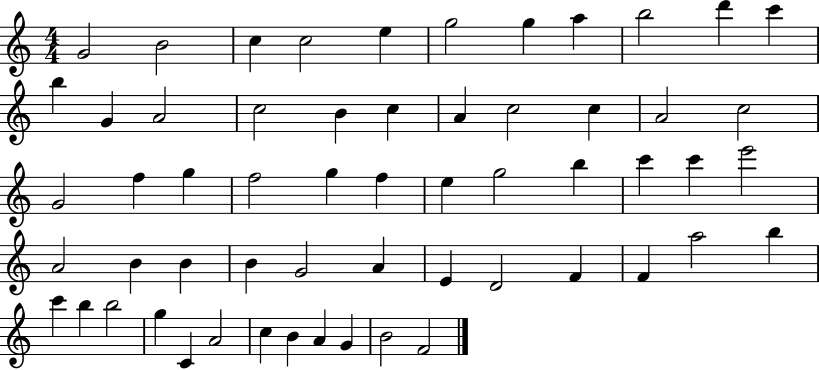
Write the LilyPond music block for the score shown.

{
  \clef treble
  \numericTimeSignature
  \time 4/4
  \key c \major
  g'2 b'2 | c''4 c''2 e''4 | g''2 g''4 a''4 | b''2 d'''4 c'''4 | \break b''4 g'4 a'2 | c''2 b'4 c''4 | a'4 c''2 c''4 | a'2 c''2 | \break g'2 f''4 g''4 | f''2 g''4 f''4 | e''4 g''2 b''4 | c'''4 c'''4 e'''2 | \break a'2 b'4 b'4 | b'4 g'2 a'4 | e'4 d'2 f'4 | f'4 a''2 b''4 | \break c'''4 b''4 b''2 | g''4 c'4 a'2 | c''4 b'4 a'4 g'4 | b'2 f'2 | \break \bar "|."
}